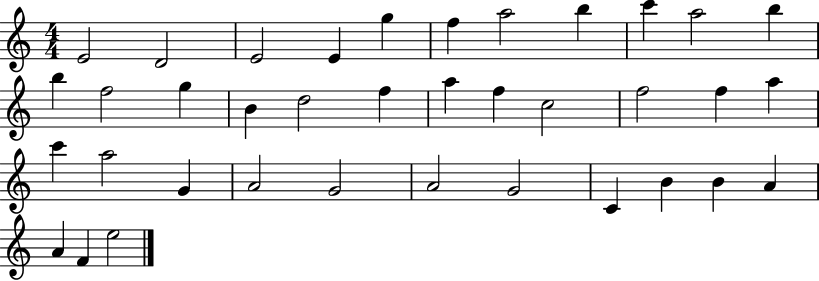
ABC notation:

X:1
T:
M:4/4
L:1/8
K:C
E4 D4 | E4 E2 g2 | f2 a4 b2 | c'2 a4 b2 |
b2 f4 g2 | B2 d4 f2 | a2 f2 c4 | f4 f2 a2 |
c'2 a4 G2 | A4 G4 | A4 G4 | C2 B2 B2 A2 |
A2 F2 e4 |]